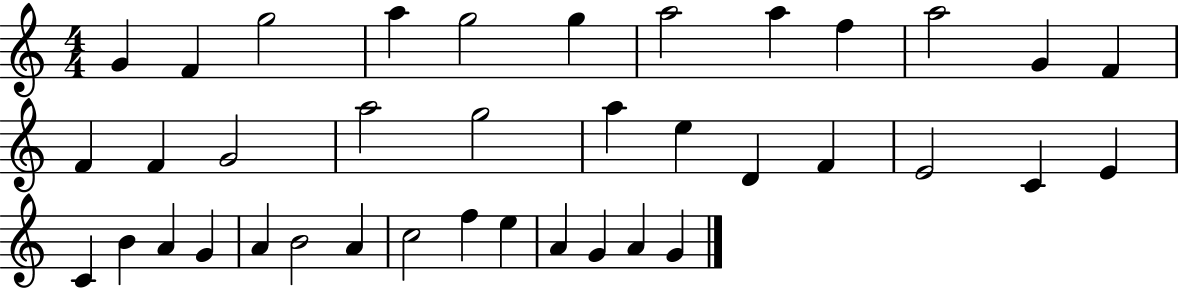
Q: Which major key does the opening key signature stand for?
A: C major